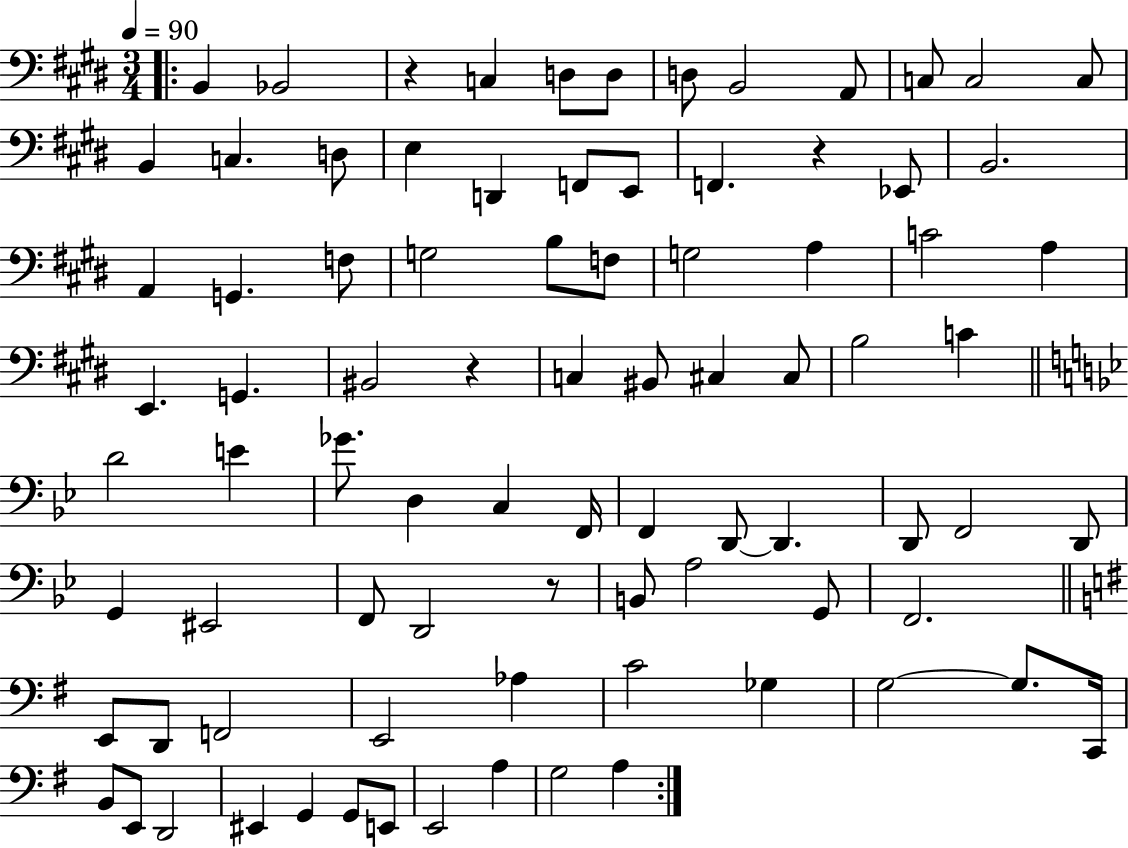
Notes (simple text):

B2/q Bb2/h R/q C3/q D3/e D3/e D3/e B2/h A2/e C3/e C3/h C3/e B2/q C3/q. D3/e E3/q D2/q F2/e E2/e F2/q. R/q Eb2/e B2/h. A2/q G2/q. F3/e G3/h B3/e F3/e G3/h A3/q C4/h A3/q E2/q. G2/q. B#2/h R/q C3/q B#2/e C#3/q C#3/e B3/h C4/q D4/h E4/q Gb4/e. D3/q C3/q F2/s F2/q D2/e D2/q. D2/e F2/h D2/e G2/q E#2/h F2/e D2/h R/e B2/e A3/h G2/e F2/h. E2/e D2/e F2/h E2/h Ab3/q C4/h Gb3/q G3/h G3/e. C2/s B2/e E2/e D2/h E#2/q G2/q G2/e E2/e E2/h A3/q G3/h A3/q